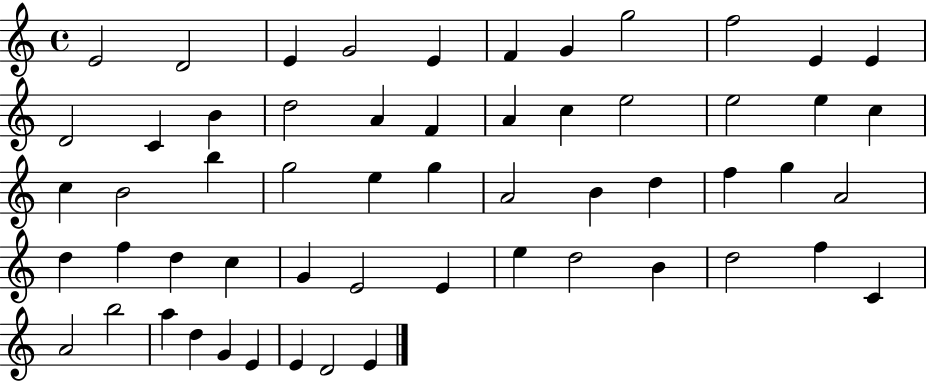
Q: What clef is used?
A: treble